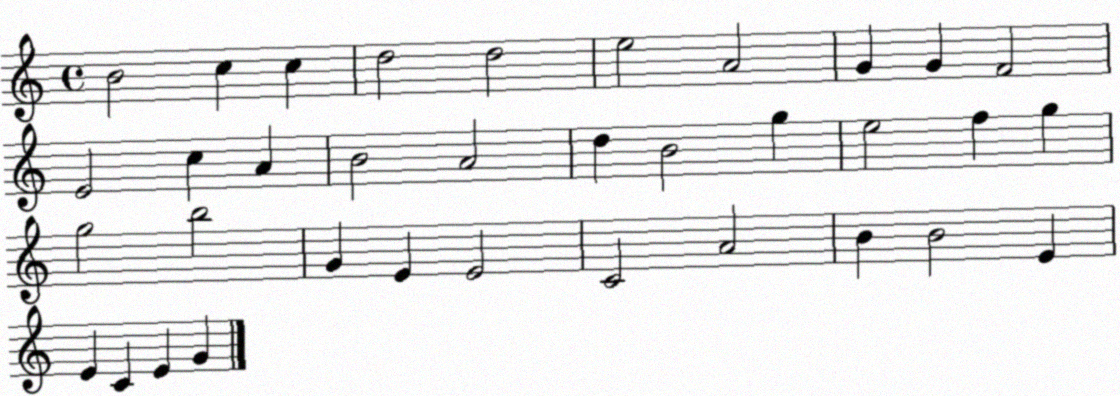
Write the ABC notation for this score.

X:1
T:
M:C
L:1/8
K:C
B4 c2 c2 | d4 d4 | e4 A4 | G2 G2 F4 |
E4 c2 A2 | B4 A4 | d2 B4 g2 | e4 f2 g2 |
g4 b4 | G2 E2 E4 | C4 A4 | B2 B4 E2 |
E2 C2 E2 G2 |]